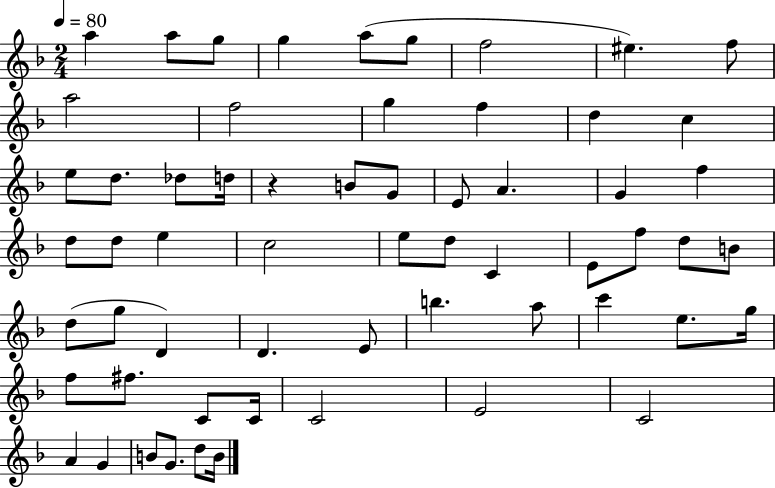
A5/q A5/e G5/e G5/q A5/e G5/e F5/h E#5/q. F5/e A5/h F5/h G5/q F5/q D5/q C5/q E5/e D5/e. Db5/e D5/s R/q B4/e G4/e E4/e A4/q. G4/q F5/q D5/e D5/e E5/q C5/h E5/e D5/e C4/q E4/e F5/e D5/e B4/e D5/e G5/e D4/q D4/q. E4/e B5/q. A5/e C6/q E5/e. G5/s F5/e F#5/e. C4/e C4/s C4/h E4/h C4/h A4/q G4/q B4/e G4/e. D5/e B4/s